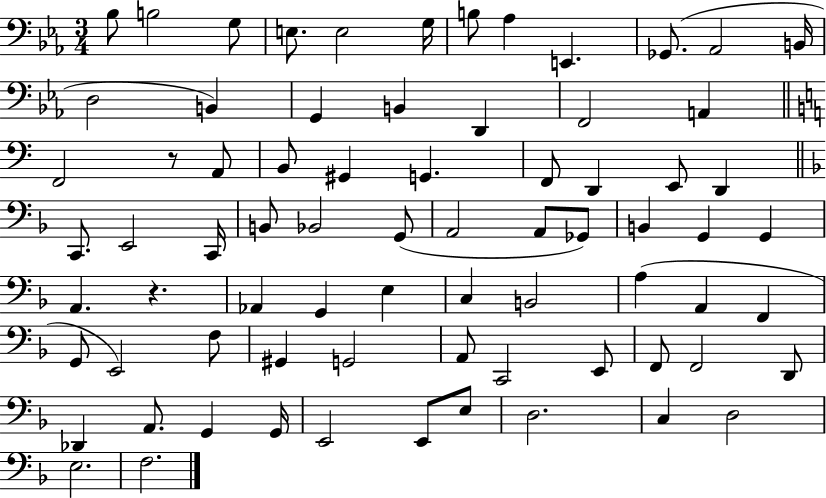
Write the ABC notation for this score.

X:1
T:
M:3/4
L:1/8
K:Eb clef=bass
B, =B,4 G, | =E,3/2 =E,4 G,/2 | =B, A,2 =E,,3 | (_G,,3/2 A,,4 =B,,/2 |
D,4 =B,,2) | G,,2 =B,,2 D,,2 | F,,4 =A,,2 ||
K:C clef=bass
F,,4 z A,, | B,, ^G,,2 =G,,3 | F,, D,,2 E,, D,,2 ||
K:Dm clef=bass
C,,3/2 E,,4 C,,/2 | =B,, _B,,4 (G,, | A,,4 A,, _G,,) | =B,,2 G,,2 G,,2 |
A,,3 z3 | _A,,2 G,,2 E,2 | C,2 =B,,4 | (A,2 A,,2 F,,2 |
G,, E,,4) F, | ^G,,2 =G,,4 | A,, C,,4 E,, | F,, F,,4 D,, |
_D,,2 A,,3/2 G,,2 G,,/2 | E,,4 E,, E, | D,6 | C,2 D,4 |
E,6 | F,6 |]